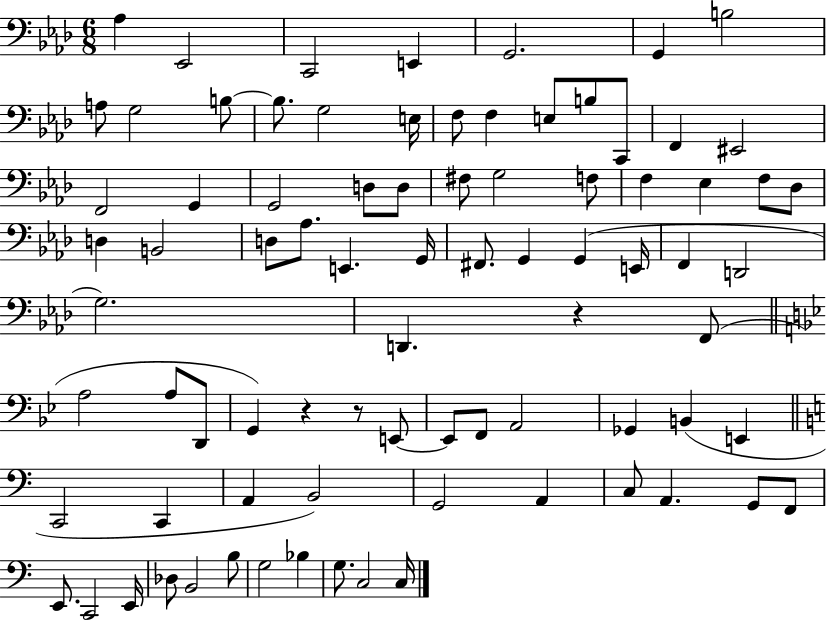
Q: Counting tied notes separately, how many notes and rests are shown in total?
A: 82